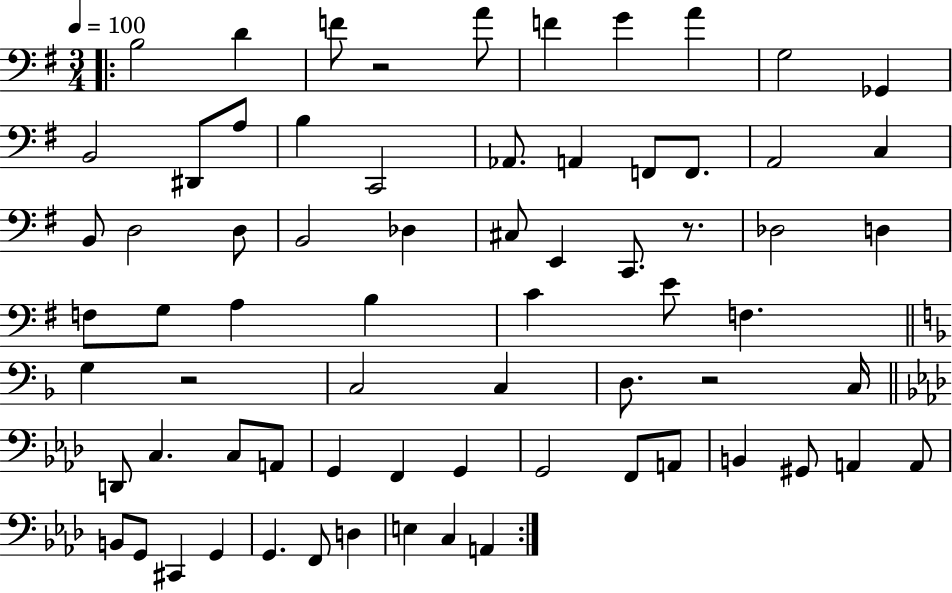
{
  \clef bass
  \numericTimeSignature
  \time 3/4
  \key g \major
  \tempo 4 = 100
  \repeat volta 2 { \bar ".|:" b2 d'4 | f'8 r2 a'8 | f'4 g'4 a'4 | g2 ges,4 | \break b,2 dis,8 a8 | b4 c,2 | aes,8. a,4 f,8 f,8. | a,2 c4 | \break b,8 d2 d8 | b,2 des4 | cis8 e,4 c,8. r8. | des2 d4 | \break f8 g8 a4 b4 | c'4 e'8 f4. | \bar "||" \break \key f \major g4 r2 | c2 c4 | d8. r2 c16 | \bar "||" \break \key f \minor d,8 c4. c8 a,8 | g,4 f,4 g,4 | g,2 f,8 a,8 | b,4 gis,8 a,4 a,8 | \break b,8 g,8 cis,4 g,4 | g,4. f,8 d4 | e4 c4 a,4 | }
}